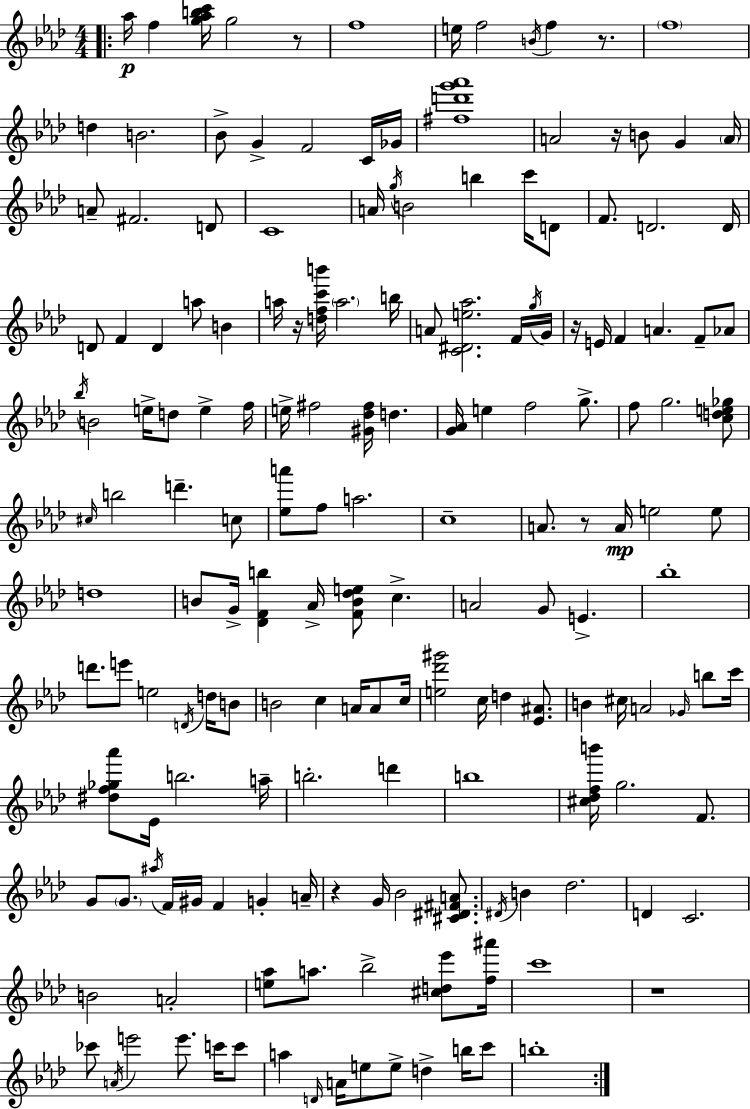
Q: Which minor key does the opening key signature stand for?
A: F minor